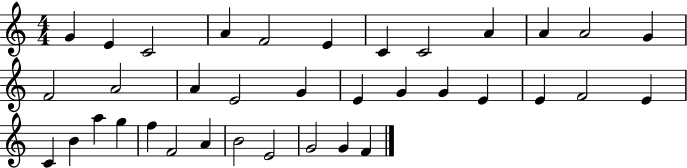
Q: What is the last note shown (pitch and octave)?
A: F4